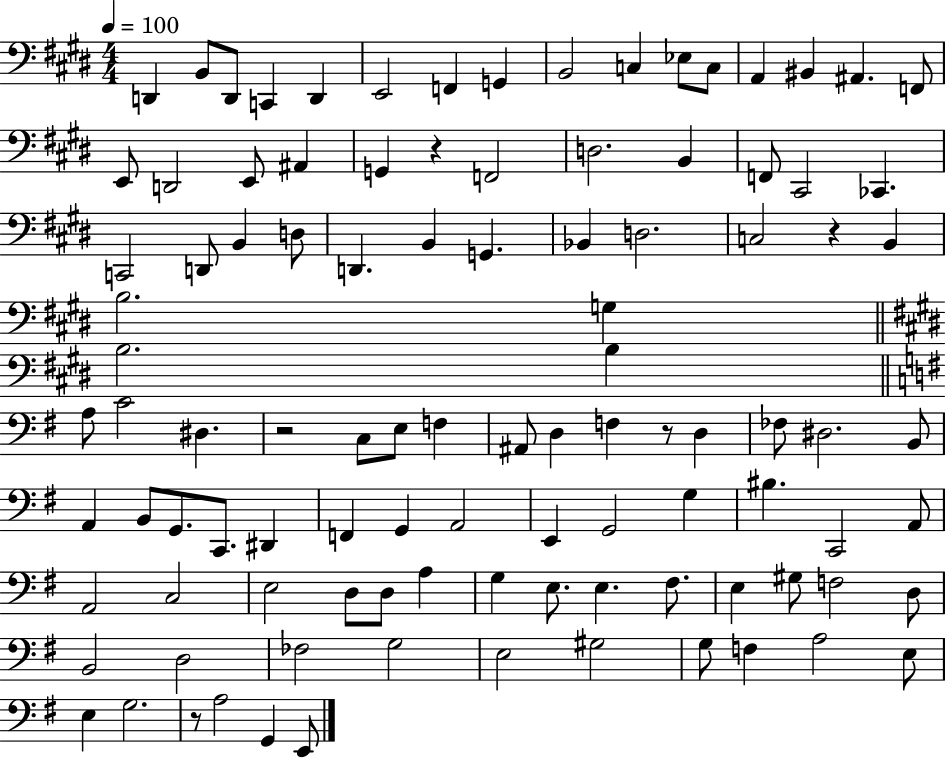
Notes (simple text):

D2/q B2/e D2/e C2/q D2/q E2/h F2/q G2/q B2/h C3/q Eb3/e C3/e A2/q B#2/q A#2/q. F2/e E2/e D2/h E2/e A#2/q G2/q R/q F2/h D3/h. B2/q F2/e C#2/h Cb2/q. C2/h D2/e B2/q D3/e D2/q. B2/q G2/q. Bb2/q D3/h. C3/h R/q B2/q B3/h. G3/q B3/h. B3/q A3/e C4/h D#3/q. R/h C3/e E3/e F3/q A#2/e D3/q F3/q R/e D3/q Fb3/e D#3/h. B2/e A2/q B2/e G2/e. C2/e. D#2/q F2/q G2/q A2/h E2/q G2/h G3/q B#3/q. C2/h A2/e A2/h C3/h E3/h D3/e D3/e A3/q G3/q E3/e. E3/q. F#3/e. E3/q G#3/e F3/h D3/e B2/h D3/h Fb3/h G3/h E3/h G#3/h G3/e F3/q A3/h E3/e E3/q G3/h. R/e A3/h G2/q E2/e